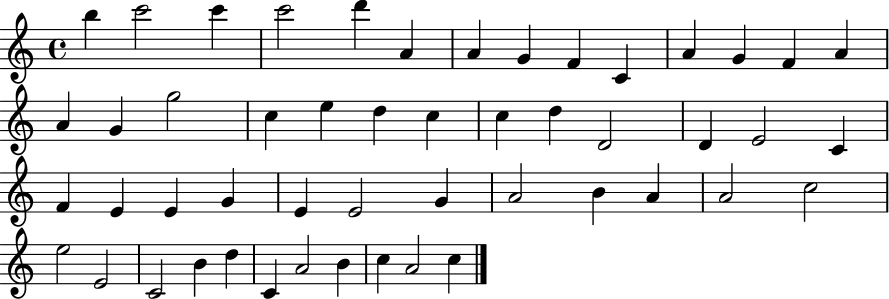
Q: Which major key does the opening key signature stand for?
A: C major